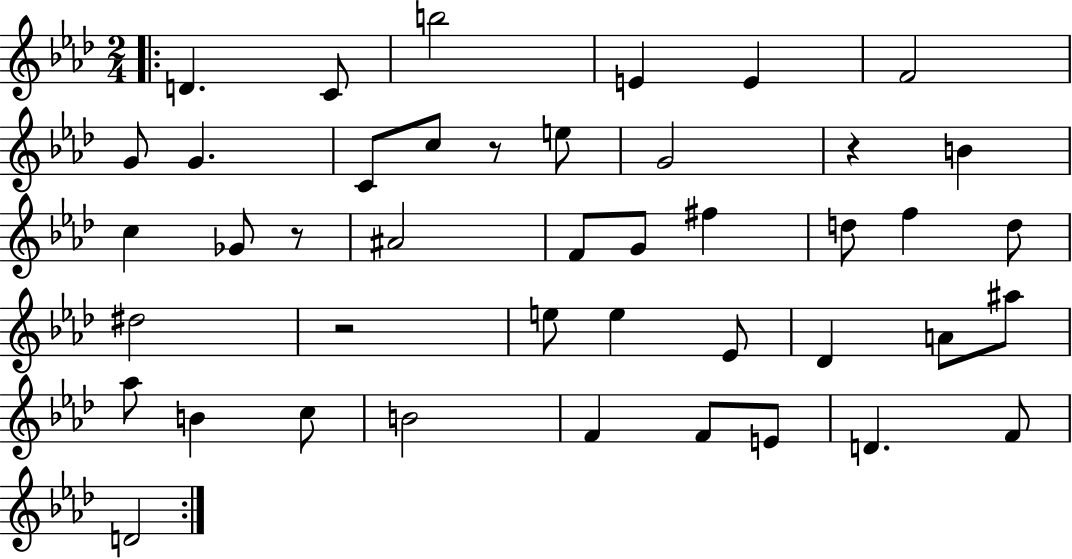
D4/q. C4/e B5/h E4/q E4/q F4/h G4/e G4/q. C4/e C5/e R/e E5/e G4/h R/q B4/q C5/q Gb4/e R/e A#4/h F4/e G4/e F#5/q D5/e F5/q D5/e D#5/h R/h E5/e E5/q Eb4/e Db4/q A4/e A#5/e Ab5/e B4/q C5/e B4/h F4/q F4/e E4/e D4/q. F4/e D4/h